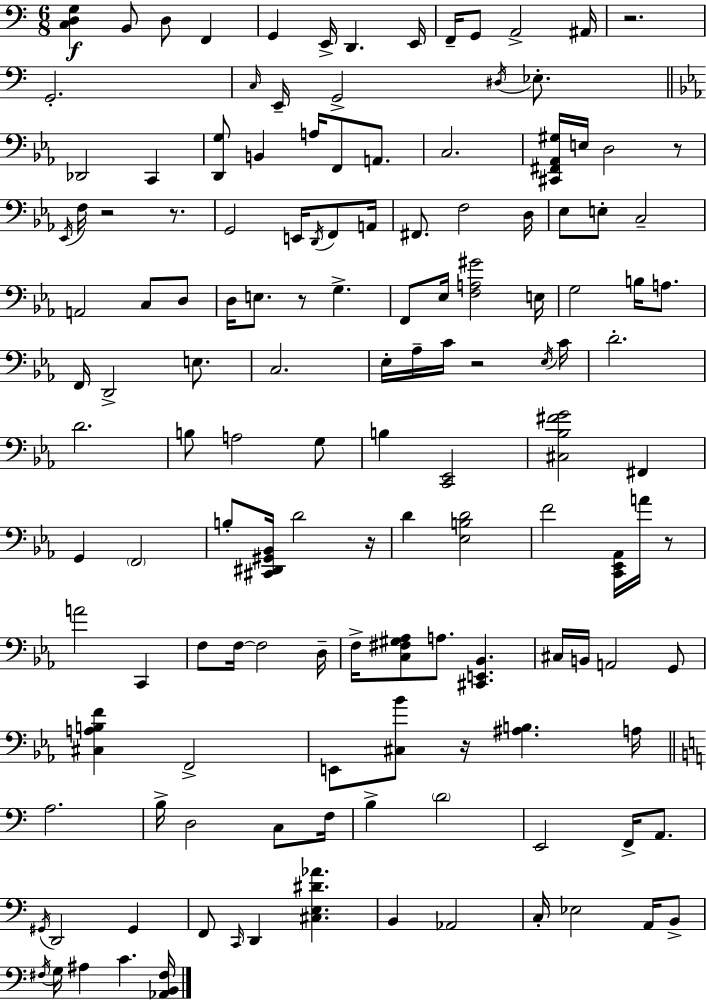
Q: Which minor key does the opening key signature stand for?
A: A minor